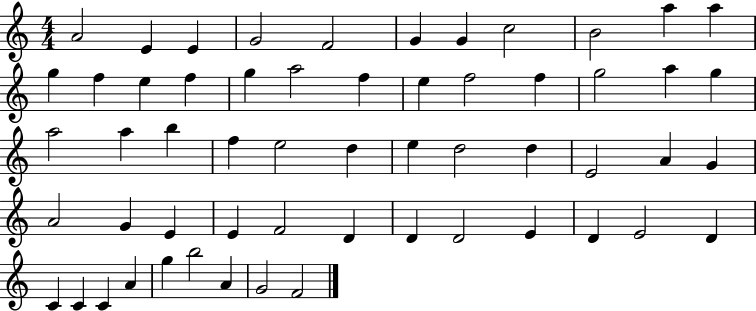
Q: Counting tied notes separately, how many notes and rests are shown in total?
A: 57